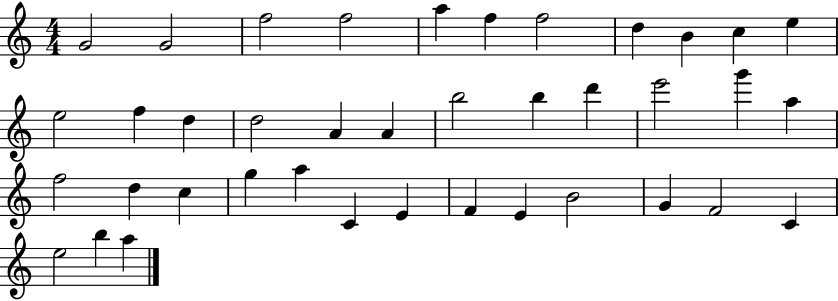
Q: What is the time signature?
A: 4/4